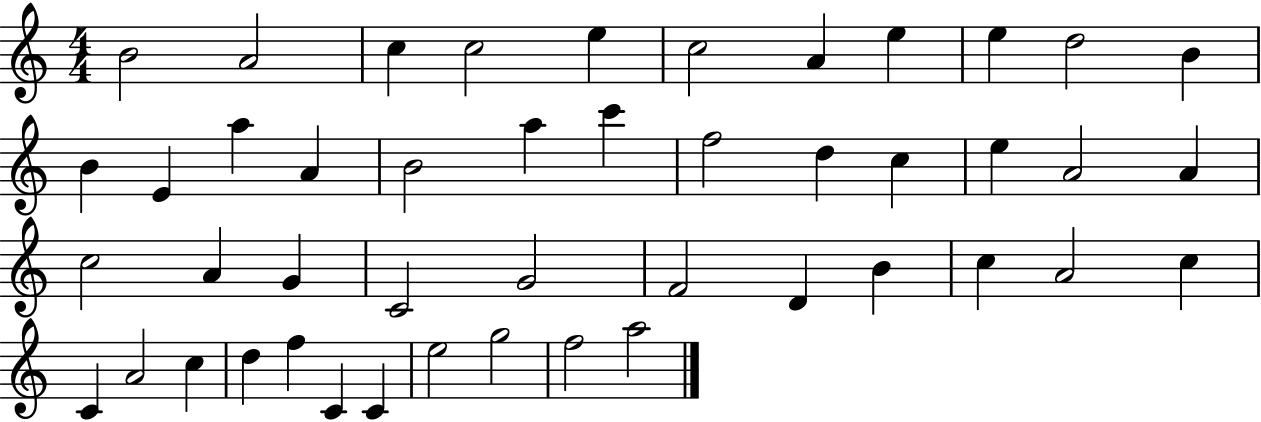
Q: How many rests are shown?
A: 0